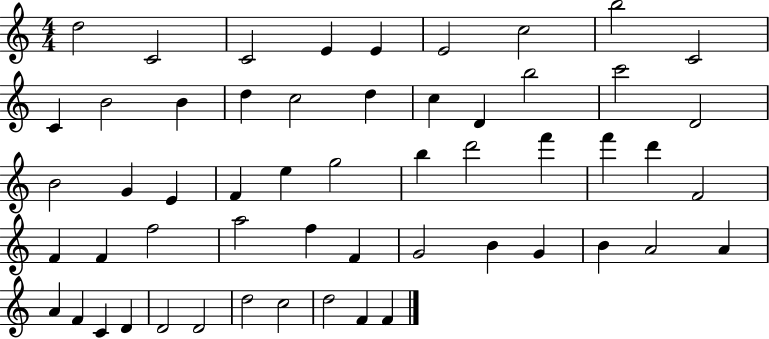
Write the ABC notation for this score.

X:1
T:
M:4/4
L:1/8
K:C
d4 C4 | C4 E2 E2 | E4 c4 | b4 C4 |
C2 B4 B2 | d2 c4 d2 | c2 D2 b4 | c'4 D4 |
B4 G2 E2 | F2 e2 g4 | b2 d'4 f'2 | f'2 d'2 F4 |
F2 F2 f4 | a4 f2 F2 | G4 B2 G2 | B2 A4 A2 |
A2 F2 C2 D2 | D4 D4 | d4 c4 | d4 F2 F2 |]